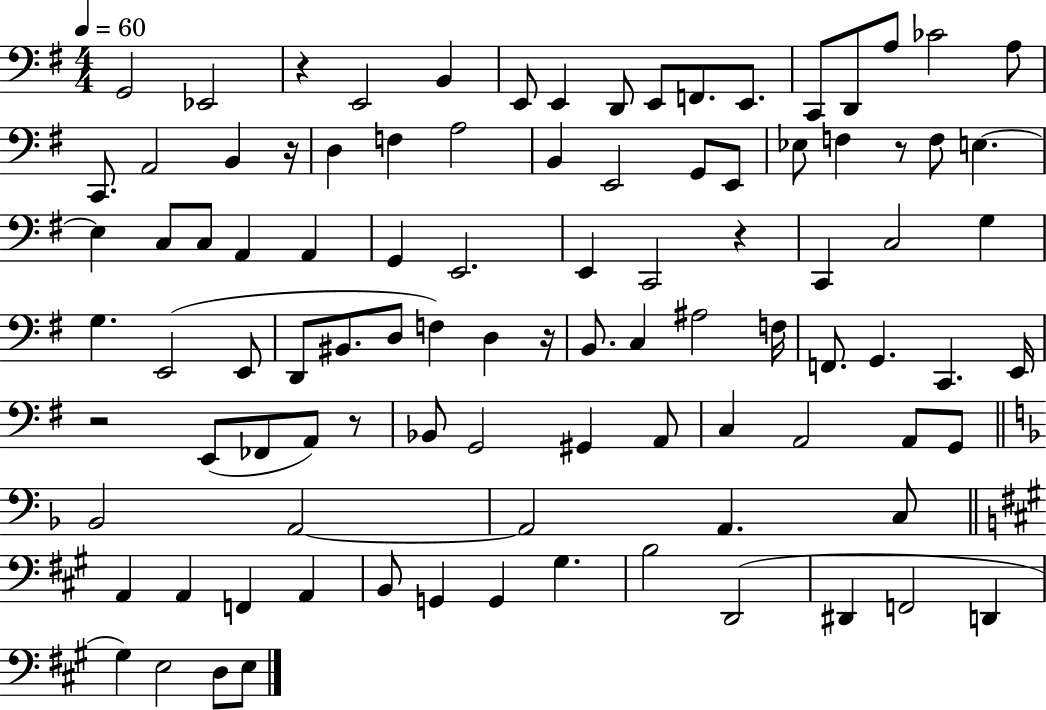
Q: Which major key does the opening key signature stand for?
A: G major